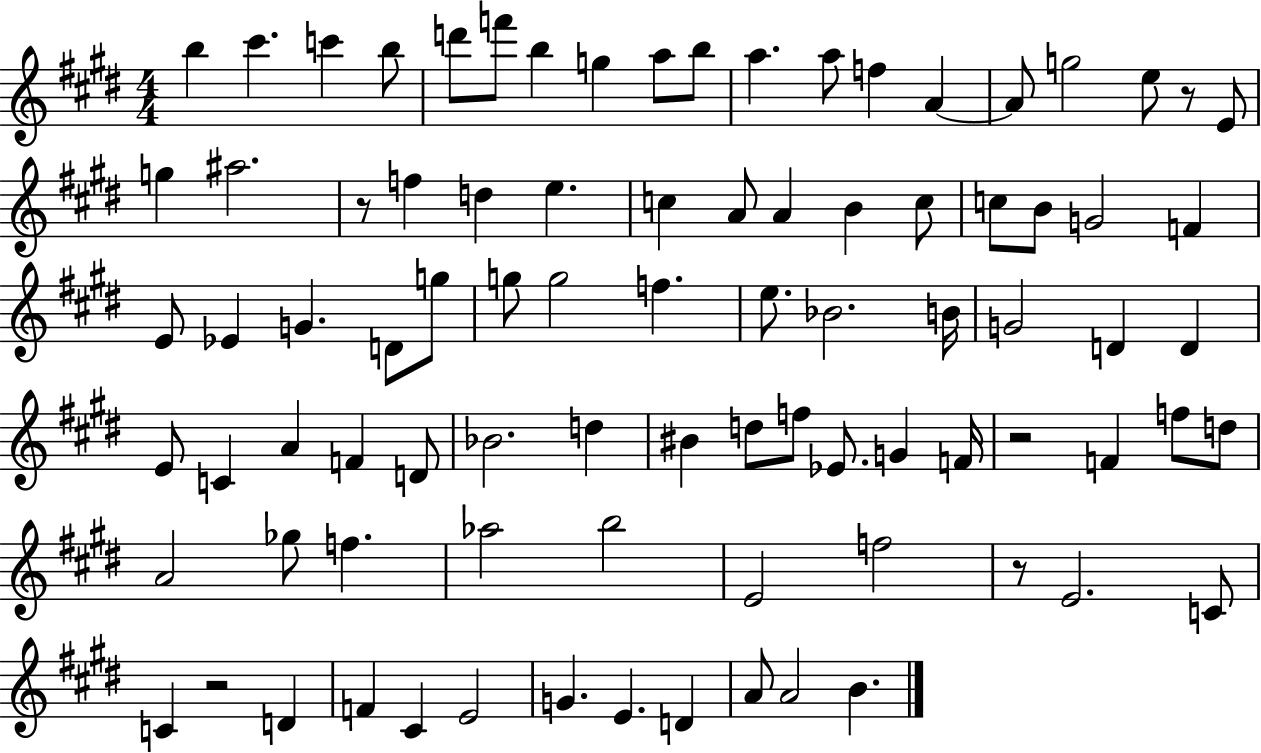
B5/q C#6/q. C6/q B5/e D6/e F6/e B5/q G5/q A5/e B5/e A5/q. A5/e F5/q A4/q A4/e G5/h E5/e R/e E4/e G5/q A#5/h. R/e F5/q D5/q E5/q. C5/q A4/e A4/q B4/q C5/e C5/e B4/e G4/h F4/q E4/e Eb4/q G4/q. D4/e G5/e G5/e G5/h F5/q. E5/e. Bb4/h. B4/s G4/h D4/q D4/q E4/e C4/q A4/q F4/q D4/e Bb4/h. D5/q B#4/q D5/e F5/e Eb4/e. G4/q F4/s R/h F4/q F5/e D5/e A4/h Gb5/e F5/q. Ab5/h B5/h E4/h F5/h R/e E4/h. C4/e C4/q R/h D4/q F4/q C#4/q E4/h G4/q. E4/q. D4/q A4/e A4/h B4/q.